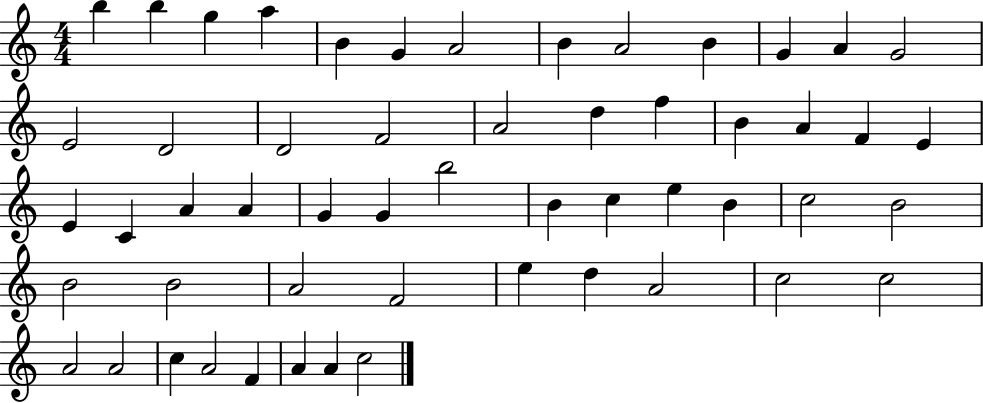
B5/q B5/q G5/q A5/q B4/q G4/q A4/h B4/q A4/h B4/q G4/q A4/q G4/h E4/h D4/h D4/h F4/h A4/h D5/q F5/q B4/q A4/q F4/q E4/q E4/q C4/q A4/q A4/q G4/q G4/q B5/h B4/q C5/q E5/q B4/q C5/h B4/h B4/h B4/h A4/h F4/h E5/q D5/q A4/h C5/h C5/h A4/h A4/h C5/q A4/h F4/q A4/q A4/q C5/h